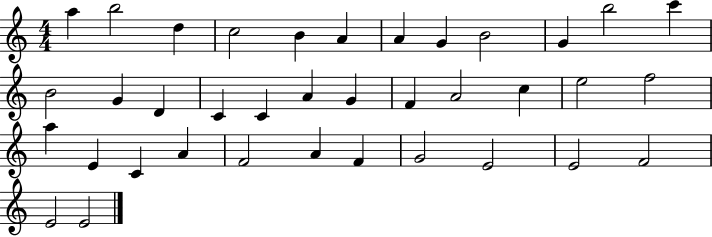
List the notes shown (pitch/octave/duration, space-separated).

A5/q B5/h D5/q C5/h B4/q A4/q A4/q G4/q B4/h G4/q B5/h C6/q B4/h G4/q D4/q C4/q C4/q A4/q G4/q F4/q A4/h C5/q E5/h F5/h A5/q E4/q C4/q A4/q F4/h A4/q F4/q G4/h E4/h E4/h F4/h E4/h E4/h